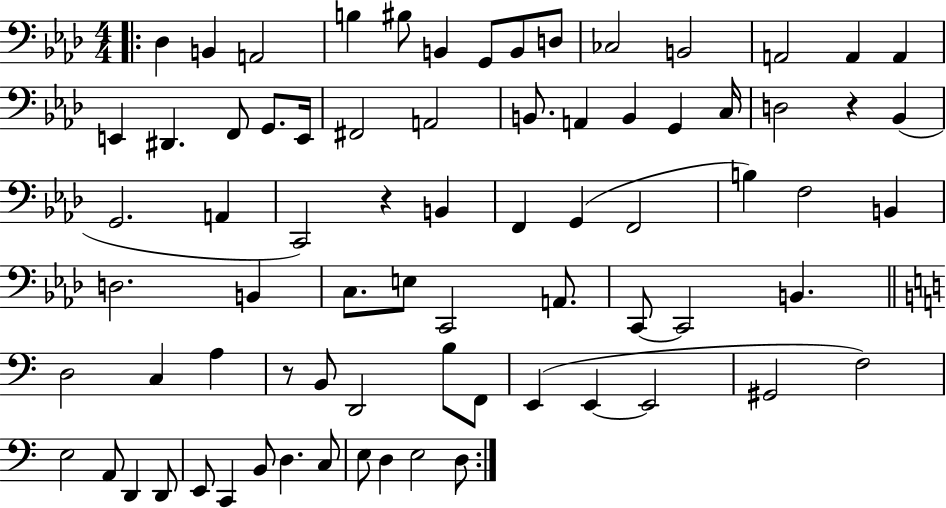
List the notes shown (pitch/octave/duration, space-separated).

Db3/q B2/q A2/h B3/q B#3/e B2/q G2/e B2/e D3/e Cb3/h B2/h A2/h A2/q A2/q E2/q D#2/q. F2/e G2/e. E2/s F#2/h A2/h B2/e. A2/q B2/q G2/q C3/s D3/h R/q Bb2/q G2/h. A2/q C2/h R/q B2/q F2/q G2/q F2/h B3/q F3/h B2/q D3/h. B2/q C3/e. E3/e C2/h A2/e. C2/e C2/h B2/q. D3/h C3/q A3/q R/e B2/e D2/h B3/e F2/e E2/q E2/q E2/h G#2/h F3/h E3/h A2/e D2/q D2/e E2/e C2/q B2/e D3/q. C3/e E3/e D3/q E3/h D3/e